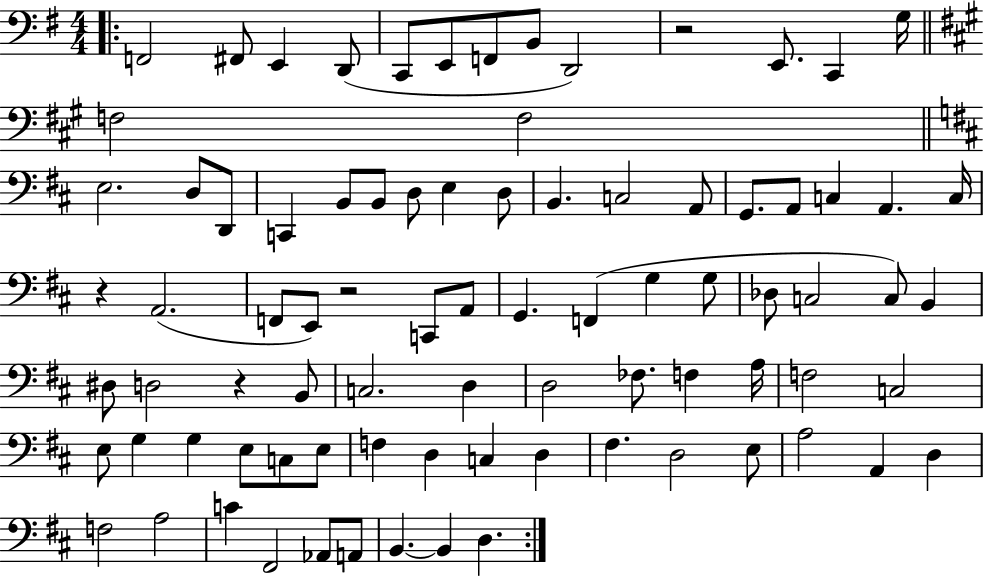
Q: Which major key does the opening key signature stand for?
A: G major